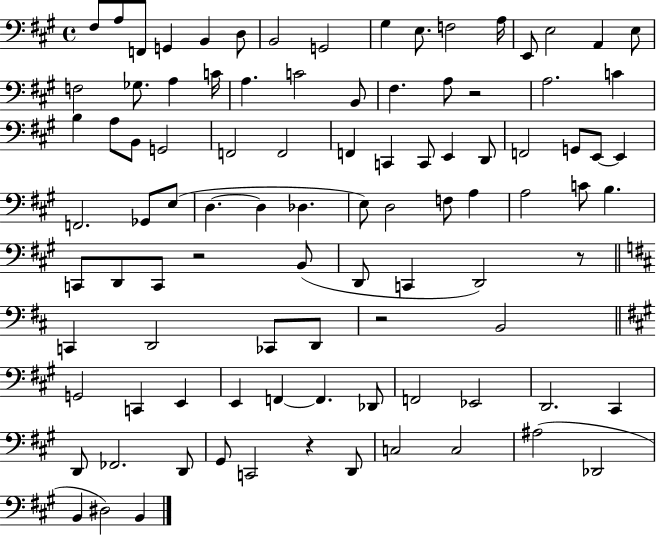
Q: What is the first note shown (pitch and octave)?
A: F#3